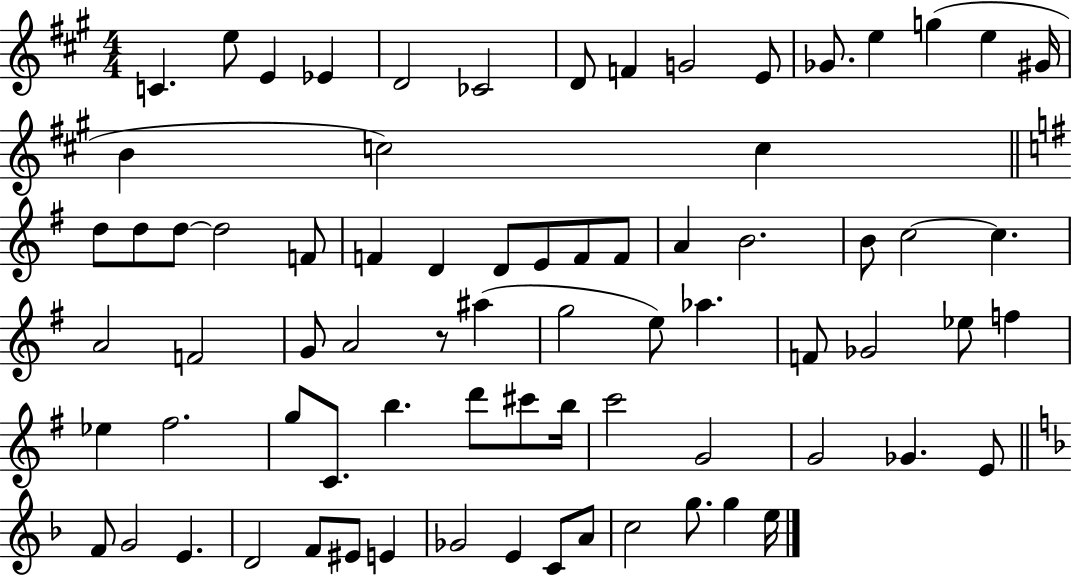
C4/q. E5/e E4/q Eb4/q D4/h Cb4/h D4/e F4/q G4/h E4/e Gb4/e. E5/q G5/q E5/q G#4/s B4/q C5/h C5/q D5/e D5/e D5/e D5/h F4/e F4/q D4/q D4/e E4/e F4/e F4/e A4/q B4/h. B4/e C5/h C5/q. A4/h F4/h G4/e A4/h R/e A#5/q G5/h E5/e Ab5/q. F4/e Gb4/h Eb5/e F5/q Eb5/q F#5/h. G5/e C4/e. B5/q. D6/e C#6/e B5/s C6/h G4/h G4/h Gb4/q. E4/e F4/e G4/h E4/q. D4/h F4/e E#4/e E4/q Gb4/h E4/q C4/e A4/e C5/h G5/e. G5/q E5/s